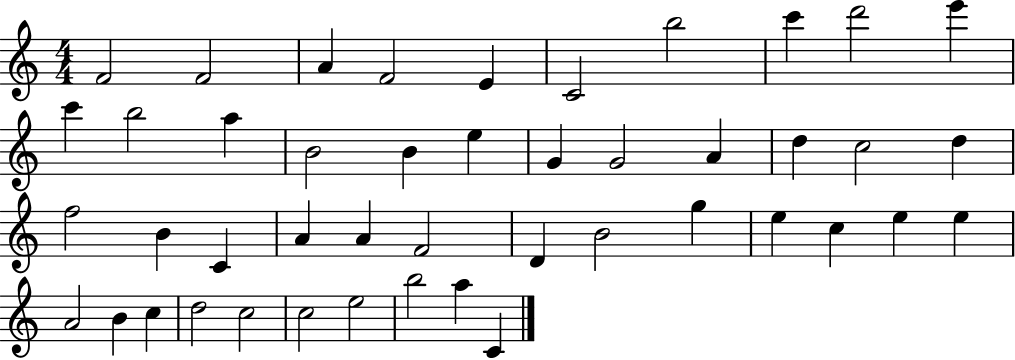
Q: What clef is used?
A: treble